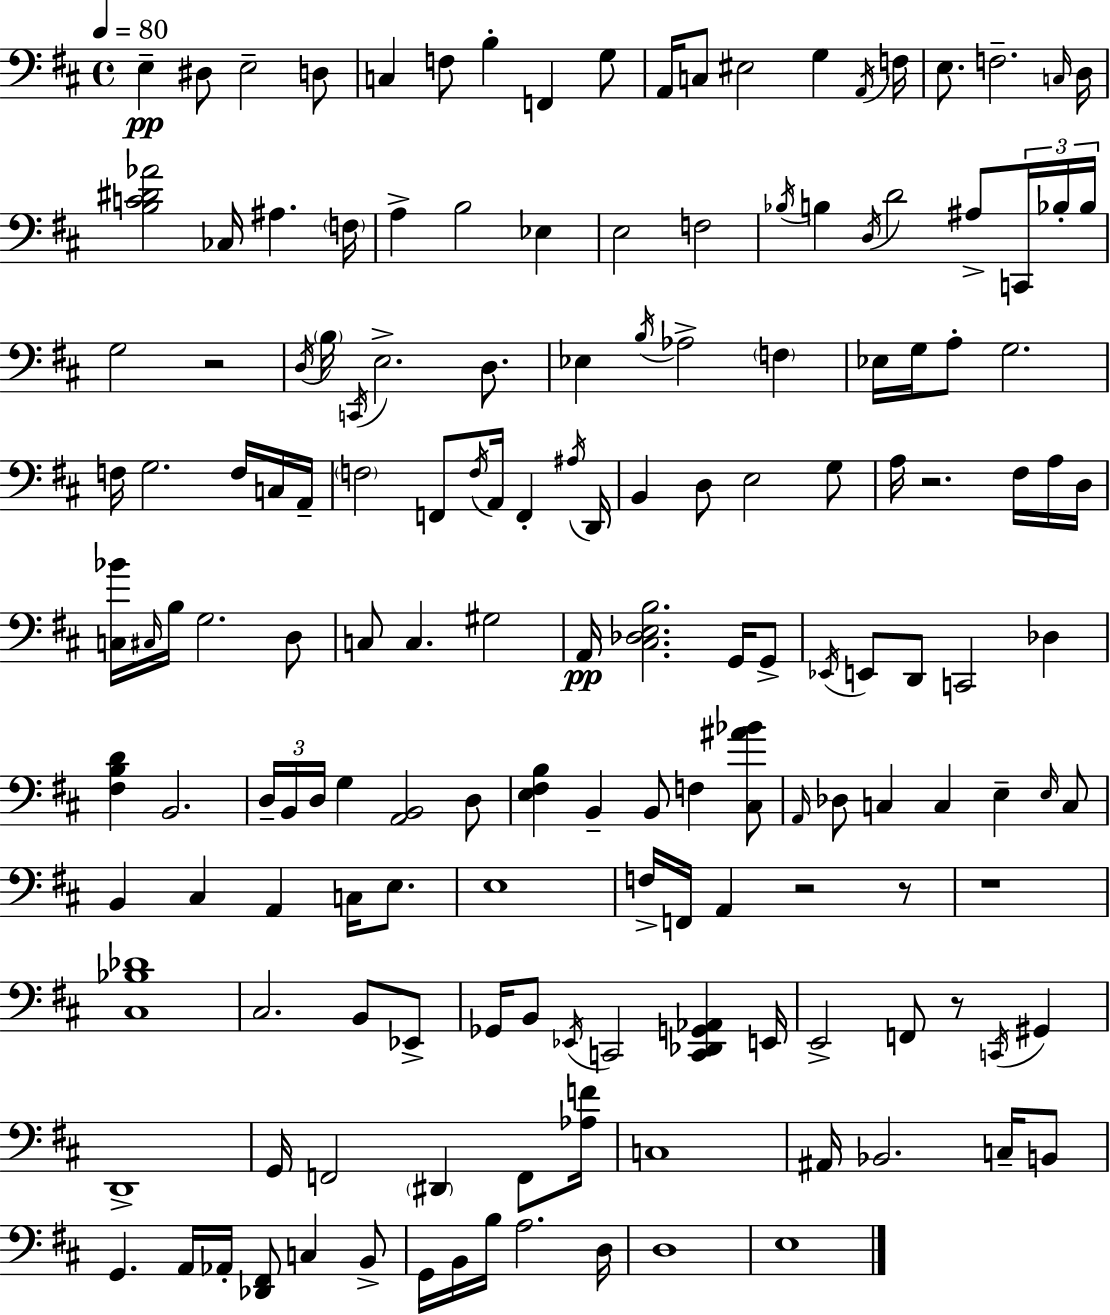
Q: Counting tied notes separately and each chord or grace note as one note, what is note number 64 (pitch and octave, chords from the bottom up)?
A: D3